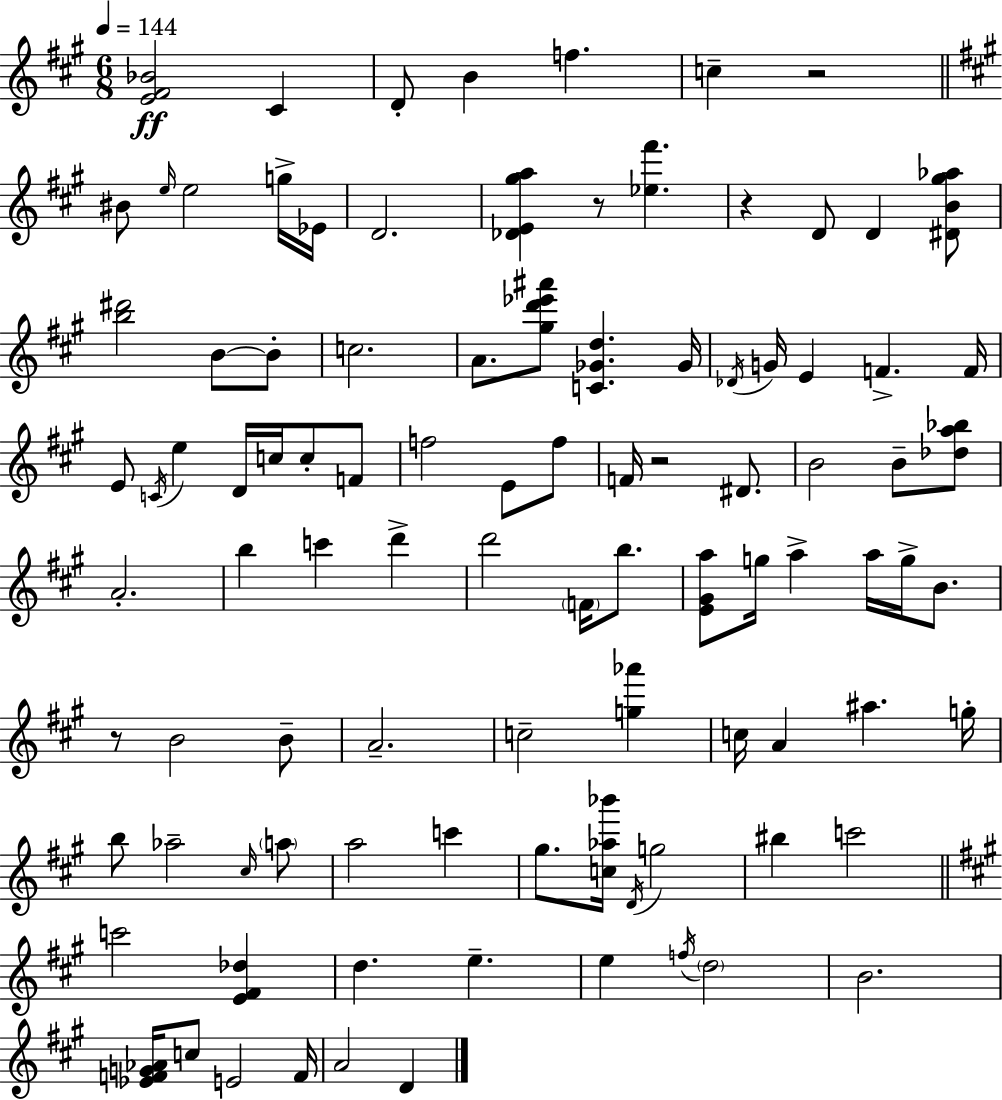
{
  \clef treble
  \numericTimeSignature
  \time 6/8
  \key a \major
  \tempo 4 = 144
  <e' fis' bes'>2\ff cis'4 | d'8-. b'4 f''4. | c''4-- r2 | \bar "||" \break \key a \major bis'8 \grace { e''16 } e''2 g''16-> ees'16 | d'2. | <des' e' gis'' a''>4 r8 <ees'' fis'''>4. | r4 d'8 d'4 <dis' b' gis'' aes''>8 | \break <b'' dis'''>2 b'8~ b'8-. | c''2. | a'8. <gis'' d''' ees''' ais'''>8 <c' ges' d''>4. ges'16 | \acciaccatura { des'16 } g'16 e'4 f'4.-> f'16 | \break e'8 \acciaccatura { c'16 } e''4 d'16 c''16 c''8-. f'8 | f''2 e'8 f''8 | f'16 r2 dis'8. | b'2 b'8-- <des'' a'' bes''>8 | \break a'2.-. | b''4 c'''4 d'''4-> | d'''2 \parenthesize f'16 b''8. | <e' gis' a''>8 g''16 a''4-> a''16 g''16-> b'8. | \break r8 b'2 b'8-- | a'2.-- | c''2-- <g'' aes'''>4 | c''16 a'4 ais''4. g''16-. | \break b''8 aes''2-- \grace { cis''16 } \parenthesize a''8 | a''2 c'''4 | gis''8. <c'' aes'' bes'''>16 \acciaccatura { d'16 } g''2 | bis''4 c'''2 | \break \bar "||" \break \key a \major c'''2 <e' fis' des''>4 | d''4. e''4.-- | e''4 \acciaccatura { f''16 } \parenthesize d''2 | b'2. | \break <ees' f' g' aes'>16 c''8 e'2 f'16 | a'2 d'4 | \bar "|."
}